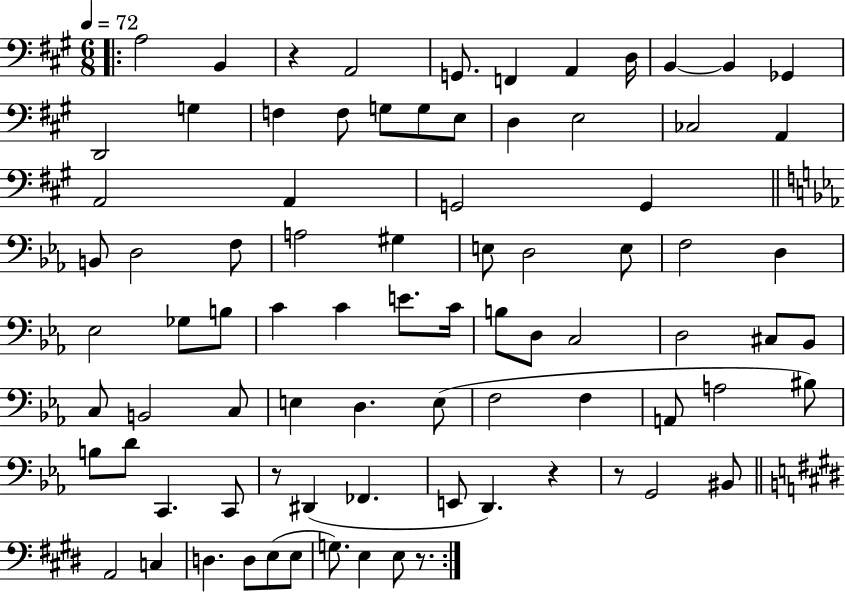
X:1
T:
M:6/8
L:1/8
Q:1/4=72
K:A clef=bass
|: A,4 B,,2 | z2 A,,4 | =G,,3/2 =F,,2 A,,2 D,/2 | B,,2- B,,2 _G,,2 |
D,,4 =G,2 | =F,2 =F, =G, =G, E, | D,2 E,4 | _C,4 A,,2 |
A,,4 A,,2 | =G,,4 =G,,2 ||
K:Cm clef=bass
=B,, D,4 F, | =A,4 ^G,2 | =E, D,4 =E, | F,4 D,2 |
E,4 _G, =B, | C2 C2 =E3/2 C/2 | =B, D, C,4 | D,4 ^C, B,, |
C, =B,,4 C, | =E,2 D,3 (=E, | F,4 F,2 | =A,, =A,4 ^B,) |
=B, D C,,3 C,, | z (^D,,2 _F,,3 | =E,, D,,3) z2 | z G,,4 ^B,, ||
K:E clef=bass
A,,4 =C,2 | =D,3 =D, (E, E, | =G,3/2) E,2 E, z3/2 :|